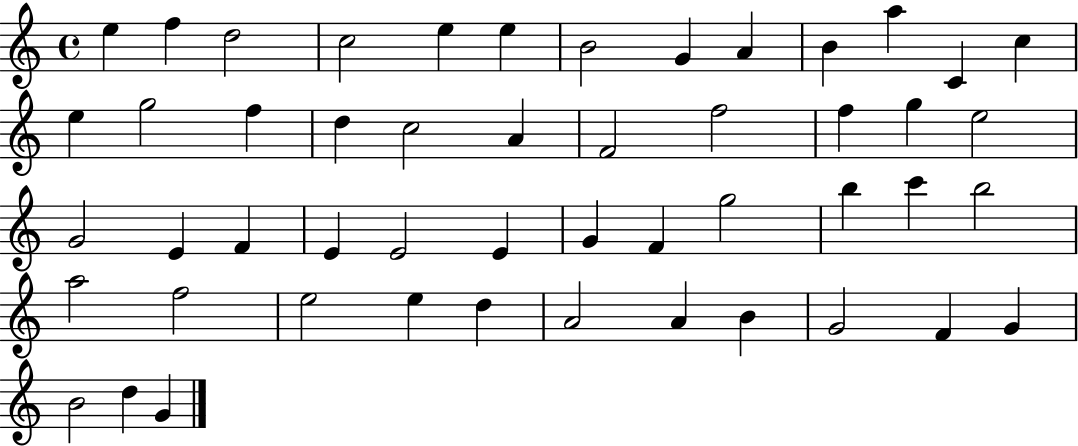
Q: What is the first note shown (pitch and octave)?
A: E5